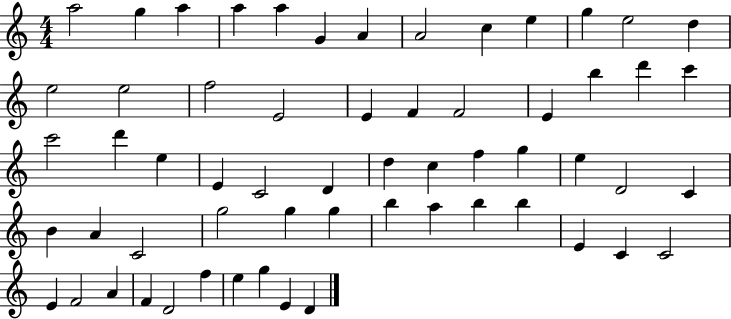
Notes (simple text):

A5/h G5/q A5/q A5/q A5/q G4/q A4/q A4/h C5/q E5/q G5/q E5/h D5/q E5/h E5/h F5/h E4/h E4/q F4/q F4/h E4/q B5/q D6/q C6/q C6/h D6/q E5/q E4/q C4/h D4/q D5/q C5/q F5/q G5/q E5/q D4/h C4/q B4/q A4/q C4/h G5/h G5/q G5/q B5/q A5/q B5/q B5/q E4/q C4/q C4/h E4/q F4/h A4/q F4/q D4/h F5/q E5/q G5/q E4/q D4/q